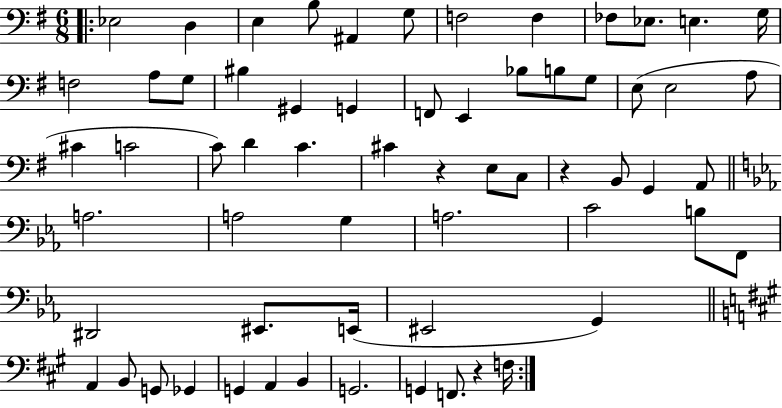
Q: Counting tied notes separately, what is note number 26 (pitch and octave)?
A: A3